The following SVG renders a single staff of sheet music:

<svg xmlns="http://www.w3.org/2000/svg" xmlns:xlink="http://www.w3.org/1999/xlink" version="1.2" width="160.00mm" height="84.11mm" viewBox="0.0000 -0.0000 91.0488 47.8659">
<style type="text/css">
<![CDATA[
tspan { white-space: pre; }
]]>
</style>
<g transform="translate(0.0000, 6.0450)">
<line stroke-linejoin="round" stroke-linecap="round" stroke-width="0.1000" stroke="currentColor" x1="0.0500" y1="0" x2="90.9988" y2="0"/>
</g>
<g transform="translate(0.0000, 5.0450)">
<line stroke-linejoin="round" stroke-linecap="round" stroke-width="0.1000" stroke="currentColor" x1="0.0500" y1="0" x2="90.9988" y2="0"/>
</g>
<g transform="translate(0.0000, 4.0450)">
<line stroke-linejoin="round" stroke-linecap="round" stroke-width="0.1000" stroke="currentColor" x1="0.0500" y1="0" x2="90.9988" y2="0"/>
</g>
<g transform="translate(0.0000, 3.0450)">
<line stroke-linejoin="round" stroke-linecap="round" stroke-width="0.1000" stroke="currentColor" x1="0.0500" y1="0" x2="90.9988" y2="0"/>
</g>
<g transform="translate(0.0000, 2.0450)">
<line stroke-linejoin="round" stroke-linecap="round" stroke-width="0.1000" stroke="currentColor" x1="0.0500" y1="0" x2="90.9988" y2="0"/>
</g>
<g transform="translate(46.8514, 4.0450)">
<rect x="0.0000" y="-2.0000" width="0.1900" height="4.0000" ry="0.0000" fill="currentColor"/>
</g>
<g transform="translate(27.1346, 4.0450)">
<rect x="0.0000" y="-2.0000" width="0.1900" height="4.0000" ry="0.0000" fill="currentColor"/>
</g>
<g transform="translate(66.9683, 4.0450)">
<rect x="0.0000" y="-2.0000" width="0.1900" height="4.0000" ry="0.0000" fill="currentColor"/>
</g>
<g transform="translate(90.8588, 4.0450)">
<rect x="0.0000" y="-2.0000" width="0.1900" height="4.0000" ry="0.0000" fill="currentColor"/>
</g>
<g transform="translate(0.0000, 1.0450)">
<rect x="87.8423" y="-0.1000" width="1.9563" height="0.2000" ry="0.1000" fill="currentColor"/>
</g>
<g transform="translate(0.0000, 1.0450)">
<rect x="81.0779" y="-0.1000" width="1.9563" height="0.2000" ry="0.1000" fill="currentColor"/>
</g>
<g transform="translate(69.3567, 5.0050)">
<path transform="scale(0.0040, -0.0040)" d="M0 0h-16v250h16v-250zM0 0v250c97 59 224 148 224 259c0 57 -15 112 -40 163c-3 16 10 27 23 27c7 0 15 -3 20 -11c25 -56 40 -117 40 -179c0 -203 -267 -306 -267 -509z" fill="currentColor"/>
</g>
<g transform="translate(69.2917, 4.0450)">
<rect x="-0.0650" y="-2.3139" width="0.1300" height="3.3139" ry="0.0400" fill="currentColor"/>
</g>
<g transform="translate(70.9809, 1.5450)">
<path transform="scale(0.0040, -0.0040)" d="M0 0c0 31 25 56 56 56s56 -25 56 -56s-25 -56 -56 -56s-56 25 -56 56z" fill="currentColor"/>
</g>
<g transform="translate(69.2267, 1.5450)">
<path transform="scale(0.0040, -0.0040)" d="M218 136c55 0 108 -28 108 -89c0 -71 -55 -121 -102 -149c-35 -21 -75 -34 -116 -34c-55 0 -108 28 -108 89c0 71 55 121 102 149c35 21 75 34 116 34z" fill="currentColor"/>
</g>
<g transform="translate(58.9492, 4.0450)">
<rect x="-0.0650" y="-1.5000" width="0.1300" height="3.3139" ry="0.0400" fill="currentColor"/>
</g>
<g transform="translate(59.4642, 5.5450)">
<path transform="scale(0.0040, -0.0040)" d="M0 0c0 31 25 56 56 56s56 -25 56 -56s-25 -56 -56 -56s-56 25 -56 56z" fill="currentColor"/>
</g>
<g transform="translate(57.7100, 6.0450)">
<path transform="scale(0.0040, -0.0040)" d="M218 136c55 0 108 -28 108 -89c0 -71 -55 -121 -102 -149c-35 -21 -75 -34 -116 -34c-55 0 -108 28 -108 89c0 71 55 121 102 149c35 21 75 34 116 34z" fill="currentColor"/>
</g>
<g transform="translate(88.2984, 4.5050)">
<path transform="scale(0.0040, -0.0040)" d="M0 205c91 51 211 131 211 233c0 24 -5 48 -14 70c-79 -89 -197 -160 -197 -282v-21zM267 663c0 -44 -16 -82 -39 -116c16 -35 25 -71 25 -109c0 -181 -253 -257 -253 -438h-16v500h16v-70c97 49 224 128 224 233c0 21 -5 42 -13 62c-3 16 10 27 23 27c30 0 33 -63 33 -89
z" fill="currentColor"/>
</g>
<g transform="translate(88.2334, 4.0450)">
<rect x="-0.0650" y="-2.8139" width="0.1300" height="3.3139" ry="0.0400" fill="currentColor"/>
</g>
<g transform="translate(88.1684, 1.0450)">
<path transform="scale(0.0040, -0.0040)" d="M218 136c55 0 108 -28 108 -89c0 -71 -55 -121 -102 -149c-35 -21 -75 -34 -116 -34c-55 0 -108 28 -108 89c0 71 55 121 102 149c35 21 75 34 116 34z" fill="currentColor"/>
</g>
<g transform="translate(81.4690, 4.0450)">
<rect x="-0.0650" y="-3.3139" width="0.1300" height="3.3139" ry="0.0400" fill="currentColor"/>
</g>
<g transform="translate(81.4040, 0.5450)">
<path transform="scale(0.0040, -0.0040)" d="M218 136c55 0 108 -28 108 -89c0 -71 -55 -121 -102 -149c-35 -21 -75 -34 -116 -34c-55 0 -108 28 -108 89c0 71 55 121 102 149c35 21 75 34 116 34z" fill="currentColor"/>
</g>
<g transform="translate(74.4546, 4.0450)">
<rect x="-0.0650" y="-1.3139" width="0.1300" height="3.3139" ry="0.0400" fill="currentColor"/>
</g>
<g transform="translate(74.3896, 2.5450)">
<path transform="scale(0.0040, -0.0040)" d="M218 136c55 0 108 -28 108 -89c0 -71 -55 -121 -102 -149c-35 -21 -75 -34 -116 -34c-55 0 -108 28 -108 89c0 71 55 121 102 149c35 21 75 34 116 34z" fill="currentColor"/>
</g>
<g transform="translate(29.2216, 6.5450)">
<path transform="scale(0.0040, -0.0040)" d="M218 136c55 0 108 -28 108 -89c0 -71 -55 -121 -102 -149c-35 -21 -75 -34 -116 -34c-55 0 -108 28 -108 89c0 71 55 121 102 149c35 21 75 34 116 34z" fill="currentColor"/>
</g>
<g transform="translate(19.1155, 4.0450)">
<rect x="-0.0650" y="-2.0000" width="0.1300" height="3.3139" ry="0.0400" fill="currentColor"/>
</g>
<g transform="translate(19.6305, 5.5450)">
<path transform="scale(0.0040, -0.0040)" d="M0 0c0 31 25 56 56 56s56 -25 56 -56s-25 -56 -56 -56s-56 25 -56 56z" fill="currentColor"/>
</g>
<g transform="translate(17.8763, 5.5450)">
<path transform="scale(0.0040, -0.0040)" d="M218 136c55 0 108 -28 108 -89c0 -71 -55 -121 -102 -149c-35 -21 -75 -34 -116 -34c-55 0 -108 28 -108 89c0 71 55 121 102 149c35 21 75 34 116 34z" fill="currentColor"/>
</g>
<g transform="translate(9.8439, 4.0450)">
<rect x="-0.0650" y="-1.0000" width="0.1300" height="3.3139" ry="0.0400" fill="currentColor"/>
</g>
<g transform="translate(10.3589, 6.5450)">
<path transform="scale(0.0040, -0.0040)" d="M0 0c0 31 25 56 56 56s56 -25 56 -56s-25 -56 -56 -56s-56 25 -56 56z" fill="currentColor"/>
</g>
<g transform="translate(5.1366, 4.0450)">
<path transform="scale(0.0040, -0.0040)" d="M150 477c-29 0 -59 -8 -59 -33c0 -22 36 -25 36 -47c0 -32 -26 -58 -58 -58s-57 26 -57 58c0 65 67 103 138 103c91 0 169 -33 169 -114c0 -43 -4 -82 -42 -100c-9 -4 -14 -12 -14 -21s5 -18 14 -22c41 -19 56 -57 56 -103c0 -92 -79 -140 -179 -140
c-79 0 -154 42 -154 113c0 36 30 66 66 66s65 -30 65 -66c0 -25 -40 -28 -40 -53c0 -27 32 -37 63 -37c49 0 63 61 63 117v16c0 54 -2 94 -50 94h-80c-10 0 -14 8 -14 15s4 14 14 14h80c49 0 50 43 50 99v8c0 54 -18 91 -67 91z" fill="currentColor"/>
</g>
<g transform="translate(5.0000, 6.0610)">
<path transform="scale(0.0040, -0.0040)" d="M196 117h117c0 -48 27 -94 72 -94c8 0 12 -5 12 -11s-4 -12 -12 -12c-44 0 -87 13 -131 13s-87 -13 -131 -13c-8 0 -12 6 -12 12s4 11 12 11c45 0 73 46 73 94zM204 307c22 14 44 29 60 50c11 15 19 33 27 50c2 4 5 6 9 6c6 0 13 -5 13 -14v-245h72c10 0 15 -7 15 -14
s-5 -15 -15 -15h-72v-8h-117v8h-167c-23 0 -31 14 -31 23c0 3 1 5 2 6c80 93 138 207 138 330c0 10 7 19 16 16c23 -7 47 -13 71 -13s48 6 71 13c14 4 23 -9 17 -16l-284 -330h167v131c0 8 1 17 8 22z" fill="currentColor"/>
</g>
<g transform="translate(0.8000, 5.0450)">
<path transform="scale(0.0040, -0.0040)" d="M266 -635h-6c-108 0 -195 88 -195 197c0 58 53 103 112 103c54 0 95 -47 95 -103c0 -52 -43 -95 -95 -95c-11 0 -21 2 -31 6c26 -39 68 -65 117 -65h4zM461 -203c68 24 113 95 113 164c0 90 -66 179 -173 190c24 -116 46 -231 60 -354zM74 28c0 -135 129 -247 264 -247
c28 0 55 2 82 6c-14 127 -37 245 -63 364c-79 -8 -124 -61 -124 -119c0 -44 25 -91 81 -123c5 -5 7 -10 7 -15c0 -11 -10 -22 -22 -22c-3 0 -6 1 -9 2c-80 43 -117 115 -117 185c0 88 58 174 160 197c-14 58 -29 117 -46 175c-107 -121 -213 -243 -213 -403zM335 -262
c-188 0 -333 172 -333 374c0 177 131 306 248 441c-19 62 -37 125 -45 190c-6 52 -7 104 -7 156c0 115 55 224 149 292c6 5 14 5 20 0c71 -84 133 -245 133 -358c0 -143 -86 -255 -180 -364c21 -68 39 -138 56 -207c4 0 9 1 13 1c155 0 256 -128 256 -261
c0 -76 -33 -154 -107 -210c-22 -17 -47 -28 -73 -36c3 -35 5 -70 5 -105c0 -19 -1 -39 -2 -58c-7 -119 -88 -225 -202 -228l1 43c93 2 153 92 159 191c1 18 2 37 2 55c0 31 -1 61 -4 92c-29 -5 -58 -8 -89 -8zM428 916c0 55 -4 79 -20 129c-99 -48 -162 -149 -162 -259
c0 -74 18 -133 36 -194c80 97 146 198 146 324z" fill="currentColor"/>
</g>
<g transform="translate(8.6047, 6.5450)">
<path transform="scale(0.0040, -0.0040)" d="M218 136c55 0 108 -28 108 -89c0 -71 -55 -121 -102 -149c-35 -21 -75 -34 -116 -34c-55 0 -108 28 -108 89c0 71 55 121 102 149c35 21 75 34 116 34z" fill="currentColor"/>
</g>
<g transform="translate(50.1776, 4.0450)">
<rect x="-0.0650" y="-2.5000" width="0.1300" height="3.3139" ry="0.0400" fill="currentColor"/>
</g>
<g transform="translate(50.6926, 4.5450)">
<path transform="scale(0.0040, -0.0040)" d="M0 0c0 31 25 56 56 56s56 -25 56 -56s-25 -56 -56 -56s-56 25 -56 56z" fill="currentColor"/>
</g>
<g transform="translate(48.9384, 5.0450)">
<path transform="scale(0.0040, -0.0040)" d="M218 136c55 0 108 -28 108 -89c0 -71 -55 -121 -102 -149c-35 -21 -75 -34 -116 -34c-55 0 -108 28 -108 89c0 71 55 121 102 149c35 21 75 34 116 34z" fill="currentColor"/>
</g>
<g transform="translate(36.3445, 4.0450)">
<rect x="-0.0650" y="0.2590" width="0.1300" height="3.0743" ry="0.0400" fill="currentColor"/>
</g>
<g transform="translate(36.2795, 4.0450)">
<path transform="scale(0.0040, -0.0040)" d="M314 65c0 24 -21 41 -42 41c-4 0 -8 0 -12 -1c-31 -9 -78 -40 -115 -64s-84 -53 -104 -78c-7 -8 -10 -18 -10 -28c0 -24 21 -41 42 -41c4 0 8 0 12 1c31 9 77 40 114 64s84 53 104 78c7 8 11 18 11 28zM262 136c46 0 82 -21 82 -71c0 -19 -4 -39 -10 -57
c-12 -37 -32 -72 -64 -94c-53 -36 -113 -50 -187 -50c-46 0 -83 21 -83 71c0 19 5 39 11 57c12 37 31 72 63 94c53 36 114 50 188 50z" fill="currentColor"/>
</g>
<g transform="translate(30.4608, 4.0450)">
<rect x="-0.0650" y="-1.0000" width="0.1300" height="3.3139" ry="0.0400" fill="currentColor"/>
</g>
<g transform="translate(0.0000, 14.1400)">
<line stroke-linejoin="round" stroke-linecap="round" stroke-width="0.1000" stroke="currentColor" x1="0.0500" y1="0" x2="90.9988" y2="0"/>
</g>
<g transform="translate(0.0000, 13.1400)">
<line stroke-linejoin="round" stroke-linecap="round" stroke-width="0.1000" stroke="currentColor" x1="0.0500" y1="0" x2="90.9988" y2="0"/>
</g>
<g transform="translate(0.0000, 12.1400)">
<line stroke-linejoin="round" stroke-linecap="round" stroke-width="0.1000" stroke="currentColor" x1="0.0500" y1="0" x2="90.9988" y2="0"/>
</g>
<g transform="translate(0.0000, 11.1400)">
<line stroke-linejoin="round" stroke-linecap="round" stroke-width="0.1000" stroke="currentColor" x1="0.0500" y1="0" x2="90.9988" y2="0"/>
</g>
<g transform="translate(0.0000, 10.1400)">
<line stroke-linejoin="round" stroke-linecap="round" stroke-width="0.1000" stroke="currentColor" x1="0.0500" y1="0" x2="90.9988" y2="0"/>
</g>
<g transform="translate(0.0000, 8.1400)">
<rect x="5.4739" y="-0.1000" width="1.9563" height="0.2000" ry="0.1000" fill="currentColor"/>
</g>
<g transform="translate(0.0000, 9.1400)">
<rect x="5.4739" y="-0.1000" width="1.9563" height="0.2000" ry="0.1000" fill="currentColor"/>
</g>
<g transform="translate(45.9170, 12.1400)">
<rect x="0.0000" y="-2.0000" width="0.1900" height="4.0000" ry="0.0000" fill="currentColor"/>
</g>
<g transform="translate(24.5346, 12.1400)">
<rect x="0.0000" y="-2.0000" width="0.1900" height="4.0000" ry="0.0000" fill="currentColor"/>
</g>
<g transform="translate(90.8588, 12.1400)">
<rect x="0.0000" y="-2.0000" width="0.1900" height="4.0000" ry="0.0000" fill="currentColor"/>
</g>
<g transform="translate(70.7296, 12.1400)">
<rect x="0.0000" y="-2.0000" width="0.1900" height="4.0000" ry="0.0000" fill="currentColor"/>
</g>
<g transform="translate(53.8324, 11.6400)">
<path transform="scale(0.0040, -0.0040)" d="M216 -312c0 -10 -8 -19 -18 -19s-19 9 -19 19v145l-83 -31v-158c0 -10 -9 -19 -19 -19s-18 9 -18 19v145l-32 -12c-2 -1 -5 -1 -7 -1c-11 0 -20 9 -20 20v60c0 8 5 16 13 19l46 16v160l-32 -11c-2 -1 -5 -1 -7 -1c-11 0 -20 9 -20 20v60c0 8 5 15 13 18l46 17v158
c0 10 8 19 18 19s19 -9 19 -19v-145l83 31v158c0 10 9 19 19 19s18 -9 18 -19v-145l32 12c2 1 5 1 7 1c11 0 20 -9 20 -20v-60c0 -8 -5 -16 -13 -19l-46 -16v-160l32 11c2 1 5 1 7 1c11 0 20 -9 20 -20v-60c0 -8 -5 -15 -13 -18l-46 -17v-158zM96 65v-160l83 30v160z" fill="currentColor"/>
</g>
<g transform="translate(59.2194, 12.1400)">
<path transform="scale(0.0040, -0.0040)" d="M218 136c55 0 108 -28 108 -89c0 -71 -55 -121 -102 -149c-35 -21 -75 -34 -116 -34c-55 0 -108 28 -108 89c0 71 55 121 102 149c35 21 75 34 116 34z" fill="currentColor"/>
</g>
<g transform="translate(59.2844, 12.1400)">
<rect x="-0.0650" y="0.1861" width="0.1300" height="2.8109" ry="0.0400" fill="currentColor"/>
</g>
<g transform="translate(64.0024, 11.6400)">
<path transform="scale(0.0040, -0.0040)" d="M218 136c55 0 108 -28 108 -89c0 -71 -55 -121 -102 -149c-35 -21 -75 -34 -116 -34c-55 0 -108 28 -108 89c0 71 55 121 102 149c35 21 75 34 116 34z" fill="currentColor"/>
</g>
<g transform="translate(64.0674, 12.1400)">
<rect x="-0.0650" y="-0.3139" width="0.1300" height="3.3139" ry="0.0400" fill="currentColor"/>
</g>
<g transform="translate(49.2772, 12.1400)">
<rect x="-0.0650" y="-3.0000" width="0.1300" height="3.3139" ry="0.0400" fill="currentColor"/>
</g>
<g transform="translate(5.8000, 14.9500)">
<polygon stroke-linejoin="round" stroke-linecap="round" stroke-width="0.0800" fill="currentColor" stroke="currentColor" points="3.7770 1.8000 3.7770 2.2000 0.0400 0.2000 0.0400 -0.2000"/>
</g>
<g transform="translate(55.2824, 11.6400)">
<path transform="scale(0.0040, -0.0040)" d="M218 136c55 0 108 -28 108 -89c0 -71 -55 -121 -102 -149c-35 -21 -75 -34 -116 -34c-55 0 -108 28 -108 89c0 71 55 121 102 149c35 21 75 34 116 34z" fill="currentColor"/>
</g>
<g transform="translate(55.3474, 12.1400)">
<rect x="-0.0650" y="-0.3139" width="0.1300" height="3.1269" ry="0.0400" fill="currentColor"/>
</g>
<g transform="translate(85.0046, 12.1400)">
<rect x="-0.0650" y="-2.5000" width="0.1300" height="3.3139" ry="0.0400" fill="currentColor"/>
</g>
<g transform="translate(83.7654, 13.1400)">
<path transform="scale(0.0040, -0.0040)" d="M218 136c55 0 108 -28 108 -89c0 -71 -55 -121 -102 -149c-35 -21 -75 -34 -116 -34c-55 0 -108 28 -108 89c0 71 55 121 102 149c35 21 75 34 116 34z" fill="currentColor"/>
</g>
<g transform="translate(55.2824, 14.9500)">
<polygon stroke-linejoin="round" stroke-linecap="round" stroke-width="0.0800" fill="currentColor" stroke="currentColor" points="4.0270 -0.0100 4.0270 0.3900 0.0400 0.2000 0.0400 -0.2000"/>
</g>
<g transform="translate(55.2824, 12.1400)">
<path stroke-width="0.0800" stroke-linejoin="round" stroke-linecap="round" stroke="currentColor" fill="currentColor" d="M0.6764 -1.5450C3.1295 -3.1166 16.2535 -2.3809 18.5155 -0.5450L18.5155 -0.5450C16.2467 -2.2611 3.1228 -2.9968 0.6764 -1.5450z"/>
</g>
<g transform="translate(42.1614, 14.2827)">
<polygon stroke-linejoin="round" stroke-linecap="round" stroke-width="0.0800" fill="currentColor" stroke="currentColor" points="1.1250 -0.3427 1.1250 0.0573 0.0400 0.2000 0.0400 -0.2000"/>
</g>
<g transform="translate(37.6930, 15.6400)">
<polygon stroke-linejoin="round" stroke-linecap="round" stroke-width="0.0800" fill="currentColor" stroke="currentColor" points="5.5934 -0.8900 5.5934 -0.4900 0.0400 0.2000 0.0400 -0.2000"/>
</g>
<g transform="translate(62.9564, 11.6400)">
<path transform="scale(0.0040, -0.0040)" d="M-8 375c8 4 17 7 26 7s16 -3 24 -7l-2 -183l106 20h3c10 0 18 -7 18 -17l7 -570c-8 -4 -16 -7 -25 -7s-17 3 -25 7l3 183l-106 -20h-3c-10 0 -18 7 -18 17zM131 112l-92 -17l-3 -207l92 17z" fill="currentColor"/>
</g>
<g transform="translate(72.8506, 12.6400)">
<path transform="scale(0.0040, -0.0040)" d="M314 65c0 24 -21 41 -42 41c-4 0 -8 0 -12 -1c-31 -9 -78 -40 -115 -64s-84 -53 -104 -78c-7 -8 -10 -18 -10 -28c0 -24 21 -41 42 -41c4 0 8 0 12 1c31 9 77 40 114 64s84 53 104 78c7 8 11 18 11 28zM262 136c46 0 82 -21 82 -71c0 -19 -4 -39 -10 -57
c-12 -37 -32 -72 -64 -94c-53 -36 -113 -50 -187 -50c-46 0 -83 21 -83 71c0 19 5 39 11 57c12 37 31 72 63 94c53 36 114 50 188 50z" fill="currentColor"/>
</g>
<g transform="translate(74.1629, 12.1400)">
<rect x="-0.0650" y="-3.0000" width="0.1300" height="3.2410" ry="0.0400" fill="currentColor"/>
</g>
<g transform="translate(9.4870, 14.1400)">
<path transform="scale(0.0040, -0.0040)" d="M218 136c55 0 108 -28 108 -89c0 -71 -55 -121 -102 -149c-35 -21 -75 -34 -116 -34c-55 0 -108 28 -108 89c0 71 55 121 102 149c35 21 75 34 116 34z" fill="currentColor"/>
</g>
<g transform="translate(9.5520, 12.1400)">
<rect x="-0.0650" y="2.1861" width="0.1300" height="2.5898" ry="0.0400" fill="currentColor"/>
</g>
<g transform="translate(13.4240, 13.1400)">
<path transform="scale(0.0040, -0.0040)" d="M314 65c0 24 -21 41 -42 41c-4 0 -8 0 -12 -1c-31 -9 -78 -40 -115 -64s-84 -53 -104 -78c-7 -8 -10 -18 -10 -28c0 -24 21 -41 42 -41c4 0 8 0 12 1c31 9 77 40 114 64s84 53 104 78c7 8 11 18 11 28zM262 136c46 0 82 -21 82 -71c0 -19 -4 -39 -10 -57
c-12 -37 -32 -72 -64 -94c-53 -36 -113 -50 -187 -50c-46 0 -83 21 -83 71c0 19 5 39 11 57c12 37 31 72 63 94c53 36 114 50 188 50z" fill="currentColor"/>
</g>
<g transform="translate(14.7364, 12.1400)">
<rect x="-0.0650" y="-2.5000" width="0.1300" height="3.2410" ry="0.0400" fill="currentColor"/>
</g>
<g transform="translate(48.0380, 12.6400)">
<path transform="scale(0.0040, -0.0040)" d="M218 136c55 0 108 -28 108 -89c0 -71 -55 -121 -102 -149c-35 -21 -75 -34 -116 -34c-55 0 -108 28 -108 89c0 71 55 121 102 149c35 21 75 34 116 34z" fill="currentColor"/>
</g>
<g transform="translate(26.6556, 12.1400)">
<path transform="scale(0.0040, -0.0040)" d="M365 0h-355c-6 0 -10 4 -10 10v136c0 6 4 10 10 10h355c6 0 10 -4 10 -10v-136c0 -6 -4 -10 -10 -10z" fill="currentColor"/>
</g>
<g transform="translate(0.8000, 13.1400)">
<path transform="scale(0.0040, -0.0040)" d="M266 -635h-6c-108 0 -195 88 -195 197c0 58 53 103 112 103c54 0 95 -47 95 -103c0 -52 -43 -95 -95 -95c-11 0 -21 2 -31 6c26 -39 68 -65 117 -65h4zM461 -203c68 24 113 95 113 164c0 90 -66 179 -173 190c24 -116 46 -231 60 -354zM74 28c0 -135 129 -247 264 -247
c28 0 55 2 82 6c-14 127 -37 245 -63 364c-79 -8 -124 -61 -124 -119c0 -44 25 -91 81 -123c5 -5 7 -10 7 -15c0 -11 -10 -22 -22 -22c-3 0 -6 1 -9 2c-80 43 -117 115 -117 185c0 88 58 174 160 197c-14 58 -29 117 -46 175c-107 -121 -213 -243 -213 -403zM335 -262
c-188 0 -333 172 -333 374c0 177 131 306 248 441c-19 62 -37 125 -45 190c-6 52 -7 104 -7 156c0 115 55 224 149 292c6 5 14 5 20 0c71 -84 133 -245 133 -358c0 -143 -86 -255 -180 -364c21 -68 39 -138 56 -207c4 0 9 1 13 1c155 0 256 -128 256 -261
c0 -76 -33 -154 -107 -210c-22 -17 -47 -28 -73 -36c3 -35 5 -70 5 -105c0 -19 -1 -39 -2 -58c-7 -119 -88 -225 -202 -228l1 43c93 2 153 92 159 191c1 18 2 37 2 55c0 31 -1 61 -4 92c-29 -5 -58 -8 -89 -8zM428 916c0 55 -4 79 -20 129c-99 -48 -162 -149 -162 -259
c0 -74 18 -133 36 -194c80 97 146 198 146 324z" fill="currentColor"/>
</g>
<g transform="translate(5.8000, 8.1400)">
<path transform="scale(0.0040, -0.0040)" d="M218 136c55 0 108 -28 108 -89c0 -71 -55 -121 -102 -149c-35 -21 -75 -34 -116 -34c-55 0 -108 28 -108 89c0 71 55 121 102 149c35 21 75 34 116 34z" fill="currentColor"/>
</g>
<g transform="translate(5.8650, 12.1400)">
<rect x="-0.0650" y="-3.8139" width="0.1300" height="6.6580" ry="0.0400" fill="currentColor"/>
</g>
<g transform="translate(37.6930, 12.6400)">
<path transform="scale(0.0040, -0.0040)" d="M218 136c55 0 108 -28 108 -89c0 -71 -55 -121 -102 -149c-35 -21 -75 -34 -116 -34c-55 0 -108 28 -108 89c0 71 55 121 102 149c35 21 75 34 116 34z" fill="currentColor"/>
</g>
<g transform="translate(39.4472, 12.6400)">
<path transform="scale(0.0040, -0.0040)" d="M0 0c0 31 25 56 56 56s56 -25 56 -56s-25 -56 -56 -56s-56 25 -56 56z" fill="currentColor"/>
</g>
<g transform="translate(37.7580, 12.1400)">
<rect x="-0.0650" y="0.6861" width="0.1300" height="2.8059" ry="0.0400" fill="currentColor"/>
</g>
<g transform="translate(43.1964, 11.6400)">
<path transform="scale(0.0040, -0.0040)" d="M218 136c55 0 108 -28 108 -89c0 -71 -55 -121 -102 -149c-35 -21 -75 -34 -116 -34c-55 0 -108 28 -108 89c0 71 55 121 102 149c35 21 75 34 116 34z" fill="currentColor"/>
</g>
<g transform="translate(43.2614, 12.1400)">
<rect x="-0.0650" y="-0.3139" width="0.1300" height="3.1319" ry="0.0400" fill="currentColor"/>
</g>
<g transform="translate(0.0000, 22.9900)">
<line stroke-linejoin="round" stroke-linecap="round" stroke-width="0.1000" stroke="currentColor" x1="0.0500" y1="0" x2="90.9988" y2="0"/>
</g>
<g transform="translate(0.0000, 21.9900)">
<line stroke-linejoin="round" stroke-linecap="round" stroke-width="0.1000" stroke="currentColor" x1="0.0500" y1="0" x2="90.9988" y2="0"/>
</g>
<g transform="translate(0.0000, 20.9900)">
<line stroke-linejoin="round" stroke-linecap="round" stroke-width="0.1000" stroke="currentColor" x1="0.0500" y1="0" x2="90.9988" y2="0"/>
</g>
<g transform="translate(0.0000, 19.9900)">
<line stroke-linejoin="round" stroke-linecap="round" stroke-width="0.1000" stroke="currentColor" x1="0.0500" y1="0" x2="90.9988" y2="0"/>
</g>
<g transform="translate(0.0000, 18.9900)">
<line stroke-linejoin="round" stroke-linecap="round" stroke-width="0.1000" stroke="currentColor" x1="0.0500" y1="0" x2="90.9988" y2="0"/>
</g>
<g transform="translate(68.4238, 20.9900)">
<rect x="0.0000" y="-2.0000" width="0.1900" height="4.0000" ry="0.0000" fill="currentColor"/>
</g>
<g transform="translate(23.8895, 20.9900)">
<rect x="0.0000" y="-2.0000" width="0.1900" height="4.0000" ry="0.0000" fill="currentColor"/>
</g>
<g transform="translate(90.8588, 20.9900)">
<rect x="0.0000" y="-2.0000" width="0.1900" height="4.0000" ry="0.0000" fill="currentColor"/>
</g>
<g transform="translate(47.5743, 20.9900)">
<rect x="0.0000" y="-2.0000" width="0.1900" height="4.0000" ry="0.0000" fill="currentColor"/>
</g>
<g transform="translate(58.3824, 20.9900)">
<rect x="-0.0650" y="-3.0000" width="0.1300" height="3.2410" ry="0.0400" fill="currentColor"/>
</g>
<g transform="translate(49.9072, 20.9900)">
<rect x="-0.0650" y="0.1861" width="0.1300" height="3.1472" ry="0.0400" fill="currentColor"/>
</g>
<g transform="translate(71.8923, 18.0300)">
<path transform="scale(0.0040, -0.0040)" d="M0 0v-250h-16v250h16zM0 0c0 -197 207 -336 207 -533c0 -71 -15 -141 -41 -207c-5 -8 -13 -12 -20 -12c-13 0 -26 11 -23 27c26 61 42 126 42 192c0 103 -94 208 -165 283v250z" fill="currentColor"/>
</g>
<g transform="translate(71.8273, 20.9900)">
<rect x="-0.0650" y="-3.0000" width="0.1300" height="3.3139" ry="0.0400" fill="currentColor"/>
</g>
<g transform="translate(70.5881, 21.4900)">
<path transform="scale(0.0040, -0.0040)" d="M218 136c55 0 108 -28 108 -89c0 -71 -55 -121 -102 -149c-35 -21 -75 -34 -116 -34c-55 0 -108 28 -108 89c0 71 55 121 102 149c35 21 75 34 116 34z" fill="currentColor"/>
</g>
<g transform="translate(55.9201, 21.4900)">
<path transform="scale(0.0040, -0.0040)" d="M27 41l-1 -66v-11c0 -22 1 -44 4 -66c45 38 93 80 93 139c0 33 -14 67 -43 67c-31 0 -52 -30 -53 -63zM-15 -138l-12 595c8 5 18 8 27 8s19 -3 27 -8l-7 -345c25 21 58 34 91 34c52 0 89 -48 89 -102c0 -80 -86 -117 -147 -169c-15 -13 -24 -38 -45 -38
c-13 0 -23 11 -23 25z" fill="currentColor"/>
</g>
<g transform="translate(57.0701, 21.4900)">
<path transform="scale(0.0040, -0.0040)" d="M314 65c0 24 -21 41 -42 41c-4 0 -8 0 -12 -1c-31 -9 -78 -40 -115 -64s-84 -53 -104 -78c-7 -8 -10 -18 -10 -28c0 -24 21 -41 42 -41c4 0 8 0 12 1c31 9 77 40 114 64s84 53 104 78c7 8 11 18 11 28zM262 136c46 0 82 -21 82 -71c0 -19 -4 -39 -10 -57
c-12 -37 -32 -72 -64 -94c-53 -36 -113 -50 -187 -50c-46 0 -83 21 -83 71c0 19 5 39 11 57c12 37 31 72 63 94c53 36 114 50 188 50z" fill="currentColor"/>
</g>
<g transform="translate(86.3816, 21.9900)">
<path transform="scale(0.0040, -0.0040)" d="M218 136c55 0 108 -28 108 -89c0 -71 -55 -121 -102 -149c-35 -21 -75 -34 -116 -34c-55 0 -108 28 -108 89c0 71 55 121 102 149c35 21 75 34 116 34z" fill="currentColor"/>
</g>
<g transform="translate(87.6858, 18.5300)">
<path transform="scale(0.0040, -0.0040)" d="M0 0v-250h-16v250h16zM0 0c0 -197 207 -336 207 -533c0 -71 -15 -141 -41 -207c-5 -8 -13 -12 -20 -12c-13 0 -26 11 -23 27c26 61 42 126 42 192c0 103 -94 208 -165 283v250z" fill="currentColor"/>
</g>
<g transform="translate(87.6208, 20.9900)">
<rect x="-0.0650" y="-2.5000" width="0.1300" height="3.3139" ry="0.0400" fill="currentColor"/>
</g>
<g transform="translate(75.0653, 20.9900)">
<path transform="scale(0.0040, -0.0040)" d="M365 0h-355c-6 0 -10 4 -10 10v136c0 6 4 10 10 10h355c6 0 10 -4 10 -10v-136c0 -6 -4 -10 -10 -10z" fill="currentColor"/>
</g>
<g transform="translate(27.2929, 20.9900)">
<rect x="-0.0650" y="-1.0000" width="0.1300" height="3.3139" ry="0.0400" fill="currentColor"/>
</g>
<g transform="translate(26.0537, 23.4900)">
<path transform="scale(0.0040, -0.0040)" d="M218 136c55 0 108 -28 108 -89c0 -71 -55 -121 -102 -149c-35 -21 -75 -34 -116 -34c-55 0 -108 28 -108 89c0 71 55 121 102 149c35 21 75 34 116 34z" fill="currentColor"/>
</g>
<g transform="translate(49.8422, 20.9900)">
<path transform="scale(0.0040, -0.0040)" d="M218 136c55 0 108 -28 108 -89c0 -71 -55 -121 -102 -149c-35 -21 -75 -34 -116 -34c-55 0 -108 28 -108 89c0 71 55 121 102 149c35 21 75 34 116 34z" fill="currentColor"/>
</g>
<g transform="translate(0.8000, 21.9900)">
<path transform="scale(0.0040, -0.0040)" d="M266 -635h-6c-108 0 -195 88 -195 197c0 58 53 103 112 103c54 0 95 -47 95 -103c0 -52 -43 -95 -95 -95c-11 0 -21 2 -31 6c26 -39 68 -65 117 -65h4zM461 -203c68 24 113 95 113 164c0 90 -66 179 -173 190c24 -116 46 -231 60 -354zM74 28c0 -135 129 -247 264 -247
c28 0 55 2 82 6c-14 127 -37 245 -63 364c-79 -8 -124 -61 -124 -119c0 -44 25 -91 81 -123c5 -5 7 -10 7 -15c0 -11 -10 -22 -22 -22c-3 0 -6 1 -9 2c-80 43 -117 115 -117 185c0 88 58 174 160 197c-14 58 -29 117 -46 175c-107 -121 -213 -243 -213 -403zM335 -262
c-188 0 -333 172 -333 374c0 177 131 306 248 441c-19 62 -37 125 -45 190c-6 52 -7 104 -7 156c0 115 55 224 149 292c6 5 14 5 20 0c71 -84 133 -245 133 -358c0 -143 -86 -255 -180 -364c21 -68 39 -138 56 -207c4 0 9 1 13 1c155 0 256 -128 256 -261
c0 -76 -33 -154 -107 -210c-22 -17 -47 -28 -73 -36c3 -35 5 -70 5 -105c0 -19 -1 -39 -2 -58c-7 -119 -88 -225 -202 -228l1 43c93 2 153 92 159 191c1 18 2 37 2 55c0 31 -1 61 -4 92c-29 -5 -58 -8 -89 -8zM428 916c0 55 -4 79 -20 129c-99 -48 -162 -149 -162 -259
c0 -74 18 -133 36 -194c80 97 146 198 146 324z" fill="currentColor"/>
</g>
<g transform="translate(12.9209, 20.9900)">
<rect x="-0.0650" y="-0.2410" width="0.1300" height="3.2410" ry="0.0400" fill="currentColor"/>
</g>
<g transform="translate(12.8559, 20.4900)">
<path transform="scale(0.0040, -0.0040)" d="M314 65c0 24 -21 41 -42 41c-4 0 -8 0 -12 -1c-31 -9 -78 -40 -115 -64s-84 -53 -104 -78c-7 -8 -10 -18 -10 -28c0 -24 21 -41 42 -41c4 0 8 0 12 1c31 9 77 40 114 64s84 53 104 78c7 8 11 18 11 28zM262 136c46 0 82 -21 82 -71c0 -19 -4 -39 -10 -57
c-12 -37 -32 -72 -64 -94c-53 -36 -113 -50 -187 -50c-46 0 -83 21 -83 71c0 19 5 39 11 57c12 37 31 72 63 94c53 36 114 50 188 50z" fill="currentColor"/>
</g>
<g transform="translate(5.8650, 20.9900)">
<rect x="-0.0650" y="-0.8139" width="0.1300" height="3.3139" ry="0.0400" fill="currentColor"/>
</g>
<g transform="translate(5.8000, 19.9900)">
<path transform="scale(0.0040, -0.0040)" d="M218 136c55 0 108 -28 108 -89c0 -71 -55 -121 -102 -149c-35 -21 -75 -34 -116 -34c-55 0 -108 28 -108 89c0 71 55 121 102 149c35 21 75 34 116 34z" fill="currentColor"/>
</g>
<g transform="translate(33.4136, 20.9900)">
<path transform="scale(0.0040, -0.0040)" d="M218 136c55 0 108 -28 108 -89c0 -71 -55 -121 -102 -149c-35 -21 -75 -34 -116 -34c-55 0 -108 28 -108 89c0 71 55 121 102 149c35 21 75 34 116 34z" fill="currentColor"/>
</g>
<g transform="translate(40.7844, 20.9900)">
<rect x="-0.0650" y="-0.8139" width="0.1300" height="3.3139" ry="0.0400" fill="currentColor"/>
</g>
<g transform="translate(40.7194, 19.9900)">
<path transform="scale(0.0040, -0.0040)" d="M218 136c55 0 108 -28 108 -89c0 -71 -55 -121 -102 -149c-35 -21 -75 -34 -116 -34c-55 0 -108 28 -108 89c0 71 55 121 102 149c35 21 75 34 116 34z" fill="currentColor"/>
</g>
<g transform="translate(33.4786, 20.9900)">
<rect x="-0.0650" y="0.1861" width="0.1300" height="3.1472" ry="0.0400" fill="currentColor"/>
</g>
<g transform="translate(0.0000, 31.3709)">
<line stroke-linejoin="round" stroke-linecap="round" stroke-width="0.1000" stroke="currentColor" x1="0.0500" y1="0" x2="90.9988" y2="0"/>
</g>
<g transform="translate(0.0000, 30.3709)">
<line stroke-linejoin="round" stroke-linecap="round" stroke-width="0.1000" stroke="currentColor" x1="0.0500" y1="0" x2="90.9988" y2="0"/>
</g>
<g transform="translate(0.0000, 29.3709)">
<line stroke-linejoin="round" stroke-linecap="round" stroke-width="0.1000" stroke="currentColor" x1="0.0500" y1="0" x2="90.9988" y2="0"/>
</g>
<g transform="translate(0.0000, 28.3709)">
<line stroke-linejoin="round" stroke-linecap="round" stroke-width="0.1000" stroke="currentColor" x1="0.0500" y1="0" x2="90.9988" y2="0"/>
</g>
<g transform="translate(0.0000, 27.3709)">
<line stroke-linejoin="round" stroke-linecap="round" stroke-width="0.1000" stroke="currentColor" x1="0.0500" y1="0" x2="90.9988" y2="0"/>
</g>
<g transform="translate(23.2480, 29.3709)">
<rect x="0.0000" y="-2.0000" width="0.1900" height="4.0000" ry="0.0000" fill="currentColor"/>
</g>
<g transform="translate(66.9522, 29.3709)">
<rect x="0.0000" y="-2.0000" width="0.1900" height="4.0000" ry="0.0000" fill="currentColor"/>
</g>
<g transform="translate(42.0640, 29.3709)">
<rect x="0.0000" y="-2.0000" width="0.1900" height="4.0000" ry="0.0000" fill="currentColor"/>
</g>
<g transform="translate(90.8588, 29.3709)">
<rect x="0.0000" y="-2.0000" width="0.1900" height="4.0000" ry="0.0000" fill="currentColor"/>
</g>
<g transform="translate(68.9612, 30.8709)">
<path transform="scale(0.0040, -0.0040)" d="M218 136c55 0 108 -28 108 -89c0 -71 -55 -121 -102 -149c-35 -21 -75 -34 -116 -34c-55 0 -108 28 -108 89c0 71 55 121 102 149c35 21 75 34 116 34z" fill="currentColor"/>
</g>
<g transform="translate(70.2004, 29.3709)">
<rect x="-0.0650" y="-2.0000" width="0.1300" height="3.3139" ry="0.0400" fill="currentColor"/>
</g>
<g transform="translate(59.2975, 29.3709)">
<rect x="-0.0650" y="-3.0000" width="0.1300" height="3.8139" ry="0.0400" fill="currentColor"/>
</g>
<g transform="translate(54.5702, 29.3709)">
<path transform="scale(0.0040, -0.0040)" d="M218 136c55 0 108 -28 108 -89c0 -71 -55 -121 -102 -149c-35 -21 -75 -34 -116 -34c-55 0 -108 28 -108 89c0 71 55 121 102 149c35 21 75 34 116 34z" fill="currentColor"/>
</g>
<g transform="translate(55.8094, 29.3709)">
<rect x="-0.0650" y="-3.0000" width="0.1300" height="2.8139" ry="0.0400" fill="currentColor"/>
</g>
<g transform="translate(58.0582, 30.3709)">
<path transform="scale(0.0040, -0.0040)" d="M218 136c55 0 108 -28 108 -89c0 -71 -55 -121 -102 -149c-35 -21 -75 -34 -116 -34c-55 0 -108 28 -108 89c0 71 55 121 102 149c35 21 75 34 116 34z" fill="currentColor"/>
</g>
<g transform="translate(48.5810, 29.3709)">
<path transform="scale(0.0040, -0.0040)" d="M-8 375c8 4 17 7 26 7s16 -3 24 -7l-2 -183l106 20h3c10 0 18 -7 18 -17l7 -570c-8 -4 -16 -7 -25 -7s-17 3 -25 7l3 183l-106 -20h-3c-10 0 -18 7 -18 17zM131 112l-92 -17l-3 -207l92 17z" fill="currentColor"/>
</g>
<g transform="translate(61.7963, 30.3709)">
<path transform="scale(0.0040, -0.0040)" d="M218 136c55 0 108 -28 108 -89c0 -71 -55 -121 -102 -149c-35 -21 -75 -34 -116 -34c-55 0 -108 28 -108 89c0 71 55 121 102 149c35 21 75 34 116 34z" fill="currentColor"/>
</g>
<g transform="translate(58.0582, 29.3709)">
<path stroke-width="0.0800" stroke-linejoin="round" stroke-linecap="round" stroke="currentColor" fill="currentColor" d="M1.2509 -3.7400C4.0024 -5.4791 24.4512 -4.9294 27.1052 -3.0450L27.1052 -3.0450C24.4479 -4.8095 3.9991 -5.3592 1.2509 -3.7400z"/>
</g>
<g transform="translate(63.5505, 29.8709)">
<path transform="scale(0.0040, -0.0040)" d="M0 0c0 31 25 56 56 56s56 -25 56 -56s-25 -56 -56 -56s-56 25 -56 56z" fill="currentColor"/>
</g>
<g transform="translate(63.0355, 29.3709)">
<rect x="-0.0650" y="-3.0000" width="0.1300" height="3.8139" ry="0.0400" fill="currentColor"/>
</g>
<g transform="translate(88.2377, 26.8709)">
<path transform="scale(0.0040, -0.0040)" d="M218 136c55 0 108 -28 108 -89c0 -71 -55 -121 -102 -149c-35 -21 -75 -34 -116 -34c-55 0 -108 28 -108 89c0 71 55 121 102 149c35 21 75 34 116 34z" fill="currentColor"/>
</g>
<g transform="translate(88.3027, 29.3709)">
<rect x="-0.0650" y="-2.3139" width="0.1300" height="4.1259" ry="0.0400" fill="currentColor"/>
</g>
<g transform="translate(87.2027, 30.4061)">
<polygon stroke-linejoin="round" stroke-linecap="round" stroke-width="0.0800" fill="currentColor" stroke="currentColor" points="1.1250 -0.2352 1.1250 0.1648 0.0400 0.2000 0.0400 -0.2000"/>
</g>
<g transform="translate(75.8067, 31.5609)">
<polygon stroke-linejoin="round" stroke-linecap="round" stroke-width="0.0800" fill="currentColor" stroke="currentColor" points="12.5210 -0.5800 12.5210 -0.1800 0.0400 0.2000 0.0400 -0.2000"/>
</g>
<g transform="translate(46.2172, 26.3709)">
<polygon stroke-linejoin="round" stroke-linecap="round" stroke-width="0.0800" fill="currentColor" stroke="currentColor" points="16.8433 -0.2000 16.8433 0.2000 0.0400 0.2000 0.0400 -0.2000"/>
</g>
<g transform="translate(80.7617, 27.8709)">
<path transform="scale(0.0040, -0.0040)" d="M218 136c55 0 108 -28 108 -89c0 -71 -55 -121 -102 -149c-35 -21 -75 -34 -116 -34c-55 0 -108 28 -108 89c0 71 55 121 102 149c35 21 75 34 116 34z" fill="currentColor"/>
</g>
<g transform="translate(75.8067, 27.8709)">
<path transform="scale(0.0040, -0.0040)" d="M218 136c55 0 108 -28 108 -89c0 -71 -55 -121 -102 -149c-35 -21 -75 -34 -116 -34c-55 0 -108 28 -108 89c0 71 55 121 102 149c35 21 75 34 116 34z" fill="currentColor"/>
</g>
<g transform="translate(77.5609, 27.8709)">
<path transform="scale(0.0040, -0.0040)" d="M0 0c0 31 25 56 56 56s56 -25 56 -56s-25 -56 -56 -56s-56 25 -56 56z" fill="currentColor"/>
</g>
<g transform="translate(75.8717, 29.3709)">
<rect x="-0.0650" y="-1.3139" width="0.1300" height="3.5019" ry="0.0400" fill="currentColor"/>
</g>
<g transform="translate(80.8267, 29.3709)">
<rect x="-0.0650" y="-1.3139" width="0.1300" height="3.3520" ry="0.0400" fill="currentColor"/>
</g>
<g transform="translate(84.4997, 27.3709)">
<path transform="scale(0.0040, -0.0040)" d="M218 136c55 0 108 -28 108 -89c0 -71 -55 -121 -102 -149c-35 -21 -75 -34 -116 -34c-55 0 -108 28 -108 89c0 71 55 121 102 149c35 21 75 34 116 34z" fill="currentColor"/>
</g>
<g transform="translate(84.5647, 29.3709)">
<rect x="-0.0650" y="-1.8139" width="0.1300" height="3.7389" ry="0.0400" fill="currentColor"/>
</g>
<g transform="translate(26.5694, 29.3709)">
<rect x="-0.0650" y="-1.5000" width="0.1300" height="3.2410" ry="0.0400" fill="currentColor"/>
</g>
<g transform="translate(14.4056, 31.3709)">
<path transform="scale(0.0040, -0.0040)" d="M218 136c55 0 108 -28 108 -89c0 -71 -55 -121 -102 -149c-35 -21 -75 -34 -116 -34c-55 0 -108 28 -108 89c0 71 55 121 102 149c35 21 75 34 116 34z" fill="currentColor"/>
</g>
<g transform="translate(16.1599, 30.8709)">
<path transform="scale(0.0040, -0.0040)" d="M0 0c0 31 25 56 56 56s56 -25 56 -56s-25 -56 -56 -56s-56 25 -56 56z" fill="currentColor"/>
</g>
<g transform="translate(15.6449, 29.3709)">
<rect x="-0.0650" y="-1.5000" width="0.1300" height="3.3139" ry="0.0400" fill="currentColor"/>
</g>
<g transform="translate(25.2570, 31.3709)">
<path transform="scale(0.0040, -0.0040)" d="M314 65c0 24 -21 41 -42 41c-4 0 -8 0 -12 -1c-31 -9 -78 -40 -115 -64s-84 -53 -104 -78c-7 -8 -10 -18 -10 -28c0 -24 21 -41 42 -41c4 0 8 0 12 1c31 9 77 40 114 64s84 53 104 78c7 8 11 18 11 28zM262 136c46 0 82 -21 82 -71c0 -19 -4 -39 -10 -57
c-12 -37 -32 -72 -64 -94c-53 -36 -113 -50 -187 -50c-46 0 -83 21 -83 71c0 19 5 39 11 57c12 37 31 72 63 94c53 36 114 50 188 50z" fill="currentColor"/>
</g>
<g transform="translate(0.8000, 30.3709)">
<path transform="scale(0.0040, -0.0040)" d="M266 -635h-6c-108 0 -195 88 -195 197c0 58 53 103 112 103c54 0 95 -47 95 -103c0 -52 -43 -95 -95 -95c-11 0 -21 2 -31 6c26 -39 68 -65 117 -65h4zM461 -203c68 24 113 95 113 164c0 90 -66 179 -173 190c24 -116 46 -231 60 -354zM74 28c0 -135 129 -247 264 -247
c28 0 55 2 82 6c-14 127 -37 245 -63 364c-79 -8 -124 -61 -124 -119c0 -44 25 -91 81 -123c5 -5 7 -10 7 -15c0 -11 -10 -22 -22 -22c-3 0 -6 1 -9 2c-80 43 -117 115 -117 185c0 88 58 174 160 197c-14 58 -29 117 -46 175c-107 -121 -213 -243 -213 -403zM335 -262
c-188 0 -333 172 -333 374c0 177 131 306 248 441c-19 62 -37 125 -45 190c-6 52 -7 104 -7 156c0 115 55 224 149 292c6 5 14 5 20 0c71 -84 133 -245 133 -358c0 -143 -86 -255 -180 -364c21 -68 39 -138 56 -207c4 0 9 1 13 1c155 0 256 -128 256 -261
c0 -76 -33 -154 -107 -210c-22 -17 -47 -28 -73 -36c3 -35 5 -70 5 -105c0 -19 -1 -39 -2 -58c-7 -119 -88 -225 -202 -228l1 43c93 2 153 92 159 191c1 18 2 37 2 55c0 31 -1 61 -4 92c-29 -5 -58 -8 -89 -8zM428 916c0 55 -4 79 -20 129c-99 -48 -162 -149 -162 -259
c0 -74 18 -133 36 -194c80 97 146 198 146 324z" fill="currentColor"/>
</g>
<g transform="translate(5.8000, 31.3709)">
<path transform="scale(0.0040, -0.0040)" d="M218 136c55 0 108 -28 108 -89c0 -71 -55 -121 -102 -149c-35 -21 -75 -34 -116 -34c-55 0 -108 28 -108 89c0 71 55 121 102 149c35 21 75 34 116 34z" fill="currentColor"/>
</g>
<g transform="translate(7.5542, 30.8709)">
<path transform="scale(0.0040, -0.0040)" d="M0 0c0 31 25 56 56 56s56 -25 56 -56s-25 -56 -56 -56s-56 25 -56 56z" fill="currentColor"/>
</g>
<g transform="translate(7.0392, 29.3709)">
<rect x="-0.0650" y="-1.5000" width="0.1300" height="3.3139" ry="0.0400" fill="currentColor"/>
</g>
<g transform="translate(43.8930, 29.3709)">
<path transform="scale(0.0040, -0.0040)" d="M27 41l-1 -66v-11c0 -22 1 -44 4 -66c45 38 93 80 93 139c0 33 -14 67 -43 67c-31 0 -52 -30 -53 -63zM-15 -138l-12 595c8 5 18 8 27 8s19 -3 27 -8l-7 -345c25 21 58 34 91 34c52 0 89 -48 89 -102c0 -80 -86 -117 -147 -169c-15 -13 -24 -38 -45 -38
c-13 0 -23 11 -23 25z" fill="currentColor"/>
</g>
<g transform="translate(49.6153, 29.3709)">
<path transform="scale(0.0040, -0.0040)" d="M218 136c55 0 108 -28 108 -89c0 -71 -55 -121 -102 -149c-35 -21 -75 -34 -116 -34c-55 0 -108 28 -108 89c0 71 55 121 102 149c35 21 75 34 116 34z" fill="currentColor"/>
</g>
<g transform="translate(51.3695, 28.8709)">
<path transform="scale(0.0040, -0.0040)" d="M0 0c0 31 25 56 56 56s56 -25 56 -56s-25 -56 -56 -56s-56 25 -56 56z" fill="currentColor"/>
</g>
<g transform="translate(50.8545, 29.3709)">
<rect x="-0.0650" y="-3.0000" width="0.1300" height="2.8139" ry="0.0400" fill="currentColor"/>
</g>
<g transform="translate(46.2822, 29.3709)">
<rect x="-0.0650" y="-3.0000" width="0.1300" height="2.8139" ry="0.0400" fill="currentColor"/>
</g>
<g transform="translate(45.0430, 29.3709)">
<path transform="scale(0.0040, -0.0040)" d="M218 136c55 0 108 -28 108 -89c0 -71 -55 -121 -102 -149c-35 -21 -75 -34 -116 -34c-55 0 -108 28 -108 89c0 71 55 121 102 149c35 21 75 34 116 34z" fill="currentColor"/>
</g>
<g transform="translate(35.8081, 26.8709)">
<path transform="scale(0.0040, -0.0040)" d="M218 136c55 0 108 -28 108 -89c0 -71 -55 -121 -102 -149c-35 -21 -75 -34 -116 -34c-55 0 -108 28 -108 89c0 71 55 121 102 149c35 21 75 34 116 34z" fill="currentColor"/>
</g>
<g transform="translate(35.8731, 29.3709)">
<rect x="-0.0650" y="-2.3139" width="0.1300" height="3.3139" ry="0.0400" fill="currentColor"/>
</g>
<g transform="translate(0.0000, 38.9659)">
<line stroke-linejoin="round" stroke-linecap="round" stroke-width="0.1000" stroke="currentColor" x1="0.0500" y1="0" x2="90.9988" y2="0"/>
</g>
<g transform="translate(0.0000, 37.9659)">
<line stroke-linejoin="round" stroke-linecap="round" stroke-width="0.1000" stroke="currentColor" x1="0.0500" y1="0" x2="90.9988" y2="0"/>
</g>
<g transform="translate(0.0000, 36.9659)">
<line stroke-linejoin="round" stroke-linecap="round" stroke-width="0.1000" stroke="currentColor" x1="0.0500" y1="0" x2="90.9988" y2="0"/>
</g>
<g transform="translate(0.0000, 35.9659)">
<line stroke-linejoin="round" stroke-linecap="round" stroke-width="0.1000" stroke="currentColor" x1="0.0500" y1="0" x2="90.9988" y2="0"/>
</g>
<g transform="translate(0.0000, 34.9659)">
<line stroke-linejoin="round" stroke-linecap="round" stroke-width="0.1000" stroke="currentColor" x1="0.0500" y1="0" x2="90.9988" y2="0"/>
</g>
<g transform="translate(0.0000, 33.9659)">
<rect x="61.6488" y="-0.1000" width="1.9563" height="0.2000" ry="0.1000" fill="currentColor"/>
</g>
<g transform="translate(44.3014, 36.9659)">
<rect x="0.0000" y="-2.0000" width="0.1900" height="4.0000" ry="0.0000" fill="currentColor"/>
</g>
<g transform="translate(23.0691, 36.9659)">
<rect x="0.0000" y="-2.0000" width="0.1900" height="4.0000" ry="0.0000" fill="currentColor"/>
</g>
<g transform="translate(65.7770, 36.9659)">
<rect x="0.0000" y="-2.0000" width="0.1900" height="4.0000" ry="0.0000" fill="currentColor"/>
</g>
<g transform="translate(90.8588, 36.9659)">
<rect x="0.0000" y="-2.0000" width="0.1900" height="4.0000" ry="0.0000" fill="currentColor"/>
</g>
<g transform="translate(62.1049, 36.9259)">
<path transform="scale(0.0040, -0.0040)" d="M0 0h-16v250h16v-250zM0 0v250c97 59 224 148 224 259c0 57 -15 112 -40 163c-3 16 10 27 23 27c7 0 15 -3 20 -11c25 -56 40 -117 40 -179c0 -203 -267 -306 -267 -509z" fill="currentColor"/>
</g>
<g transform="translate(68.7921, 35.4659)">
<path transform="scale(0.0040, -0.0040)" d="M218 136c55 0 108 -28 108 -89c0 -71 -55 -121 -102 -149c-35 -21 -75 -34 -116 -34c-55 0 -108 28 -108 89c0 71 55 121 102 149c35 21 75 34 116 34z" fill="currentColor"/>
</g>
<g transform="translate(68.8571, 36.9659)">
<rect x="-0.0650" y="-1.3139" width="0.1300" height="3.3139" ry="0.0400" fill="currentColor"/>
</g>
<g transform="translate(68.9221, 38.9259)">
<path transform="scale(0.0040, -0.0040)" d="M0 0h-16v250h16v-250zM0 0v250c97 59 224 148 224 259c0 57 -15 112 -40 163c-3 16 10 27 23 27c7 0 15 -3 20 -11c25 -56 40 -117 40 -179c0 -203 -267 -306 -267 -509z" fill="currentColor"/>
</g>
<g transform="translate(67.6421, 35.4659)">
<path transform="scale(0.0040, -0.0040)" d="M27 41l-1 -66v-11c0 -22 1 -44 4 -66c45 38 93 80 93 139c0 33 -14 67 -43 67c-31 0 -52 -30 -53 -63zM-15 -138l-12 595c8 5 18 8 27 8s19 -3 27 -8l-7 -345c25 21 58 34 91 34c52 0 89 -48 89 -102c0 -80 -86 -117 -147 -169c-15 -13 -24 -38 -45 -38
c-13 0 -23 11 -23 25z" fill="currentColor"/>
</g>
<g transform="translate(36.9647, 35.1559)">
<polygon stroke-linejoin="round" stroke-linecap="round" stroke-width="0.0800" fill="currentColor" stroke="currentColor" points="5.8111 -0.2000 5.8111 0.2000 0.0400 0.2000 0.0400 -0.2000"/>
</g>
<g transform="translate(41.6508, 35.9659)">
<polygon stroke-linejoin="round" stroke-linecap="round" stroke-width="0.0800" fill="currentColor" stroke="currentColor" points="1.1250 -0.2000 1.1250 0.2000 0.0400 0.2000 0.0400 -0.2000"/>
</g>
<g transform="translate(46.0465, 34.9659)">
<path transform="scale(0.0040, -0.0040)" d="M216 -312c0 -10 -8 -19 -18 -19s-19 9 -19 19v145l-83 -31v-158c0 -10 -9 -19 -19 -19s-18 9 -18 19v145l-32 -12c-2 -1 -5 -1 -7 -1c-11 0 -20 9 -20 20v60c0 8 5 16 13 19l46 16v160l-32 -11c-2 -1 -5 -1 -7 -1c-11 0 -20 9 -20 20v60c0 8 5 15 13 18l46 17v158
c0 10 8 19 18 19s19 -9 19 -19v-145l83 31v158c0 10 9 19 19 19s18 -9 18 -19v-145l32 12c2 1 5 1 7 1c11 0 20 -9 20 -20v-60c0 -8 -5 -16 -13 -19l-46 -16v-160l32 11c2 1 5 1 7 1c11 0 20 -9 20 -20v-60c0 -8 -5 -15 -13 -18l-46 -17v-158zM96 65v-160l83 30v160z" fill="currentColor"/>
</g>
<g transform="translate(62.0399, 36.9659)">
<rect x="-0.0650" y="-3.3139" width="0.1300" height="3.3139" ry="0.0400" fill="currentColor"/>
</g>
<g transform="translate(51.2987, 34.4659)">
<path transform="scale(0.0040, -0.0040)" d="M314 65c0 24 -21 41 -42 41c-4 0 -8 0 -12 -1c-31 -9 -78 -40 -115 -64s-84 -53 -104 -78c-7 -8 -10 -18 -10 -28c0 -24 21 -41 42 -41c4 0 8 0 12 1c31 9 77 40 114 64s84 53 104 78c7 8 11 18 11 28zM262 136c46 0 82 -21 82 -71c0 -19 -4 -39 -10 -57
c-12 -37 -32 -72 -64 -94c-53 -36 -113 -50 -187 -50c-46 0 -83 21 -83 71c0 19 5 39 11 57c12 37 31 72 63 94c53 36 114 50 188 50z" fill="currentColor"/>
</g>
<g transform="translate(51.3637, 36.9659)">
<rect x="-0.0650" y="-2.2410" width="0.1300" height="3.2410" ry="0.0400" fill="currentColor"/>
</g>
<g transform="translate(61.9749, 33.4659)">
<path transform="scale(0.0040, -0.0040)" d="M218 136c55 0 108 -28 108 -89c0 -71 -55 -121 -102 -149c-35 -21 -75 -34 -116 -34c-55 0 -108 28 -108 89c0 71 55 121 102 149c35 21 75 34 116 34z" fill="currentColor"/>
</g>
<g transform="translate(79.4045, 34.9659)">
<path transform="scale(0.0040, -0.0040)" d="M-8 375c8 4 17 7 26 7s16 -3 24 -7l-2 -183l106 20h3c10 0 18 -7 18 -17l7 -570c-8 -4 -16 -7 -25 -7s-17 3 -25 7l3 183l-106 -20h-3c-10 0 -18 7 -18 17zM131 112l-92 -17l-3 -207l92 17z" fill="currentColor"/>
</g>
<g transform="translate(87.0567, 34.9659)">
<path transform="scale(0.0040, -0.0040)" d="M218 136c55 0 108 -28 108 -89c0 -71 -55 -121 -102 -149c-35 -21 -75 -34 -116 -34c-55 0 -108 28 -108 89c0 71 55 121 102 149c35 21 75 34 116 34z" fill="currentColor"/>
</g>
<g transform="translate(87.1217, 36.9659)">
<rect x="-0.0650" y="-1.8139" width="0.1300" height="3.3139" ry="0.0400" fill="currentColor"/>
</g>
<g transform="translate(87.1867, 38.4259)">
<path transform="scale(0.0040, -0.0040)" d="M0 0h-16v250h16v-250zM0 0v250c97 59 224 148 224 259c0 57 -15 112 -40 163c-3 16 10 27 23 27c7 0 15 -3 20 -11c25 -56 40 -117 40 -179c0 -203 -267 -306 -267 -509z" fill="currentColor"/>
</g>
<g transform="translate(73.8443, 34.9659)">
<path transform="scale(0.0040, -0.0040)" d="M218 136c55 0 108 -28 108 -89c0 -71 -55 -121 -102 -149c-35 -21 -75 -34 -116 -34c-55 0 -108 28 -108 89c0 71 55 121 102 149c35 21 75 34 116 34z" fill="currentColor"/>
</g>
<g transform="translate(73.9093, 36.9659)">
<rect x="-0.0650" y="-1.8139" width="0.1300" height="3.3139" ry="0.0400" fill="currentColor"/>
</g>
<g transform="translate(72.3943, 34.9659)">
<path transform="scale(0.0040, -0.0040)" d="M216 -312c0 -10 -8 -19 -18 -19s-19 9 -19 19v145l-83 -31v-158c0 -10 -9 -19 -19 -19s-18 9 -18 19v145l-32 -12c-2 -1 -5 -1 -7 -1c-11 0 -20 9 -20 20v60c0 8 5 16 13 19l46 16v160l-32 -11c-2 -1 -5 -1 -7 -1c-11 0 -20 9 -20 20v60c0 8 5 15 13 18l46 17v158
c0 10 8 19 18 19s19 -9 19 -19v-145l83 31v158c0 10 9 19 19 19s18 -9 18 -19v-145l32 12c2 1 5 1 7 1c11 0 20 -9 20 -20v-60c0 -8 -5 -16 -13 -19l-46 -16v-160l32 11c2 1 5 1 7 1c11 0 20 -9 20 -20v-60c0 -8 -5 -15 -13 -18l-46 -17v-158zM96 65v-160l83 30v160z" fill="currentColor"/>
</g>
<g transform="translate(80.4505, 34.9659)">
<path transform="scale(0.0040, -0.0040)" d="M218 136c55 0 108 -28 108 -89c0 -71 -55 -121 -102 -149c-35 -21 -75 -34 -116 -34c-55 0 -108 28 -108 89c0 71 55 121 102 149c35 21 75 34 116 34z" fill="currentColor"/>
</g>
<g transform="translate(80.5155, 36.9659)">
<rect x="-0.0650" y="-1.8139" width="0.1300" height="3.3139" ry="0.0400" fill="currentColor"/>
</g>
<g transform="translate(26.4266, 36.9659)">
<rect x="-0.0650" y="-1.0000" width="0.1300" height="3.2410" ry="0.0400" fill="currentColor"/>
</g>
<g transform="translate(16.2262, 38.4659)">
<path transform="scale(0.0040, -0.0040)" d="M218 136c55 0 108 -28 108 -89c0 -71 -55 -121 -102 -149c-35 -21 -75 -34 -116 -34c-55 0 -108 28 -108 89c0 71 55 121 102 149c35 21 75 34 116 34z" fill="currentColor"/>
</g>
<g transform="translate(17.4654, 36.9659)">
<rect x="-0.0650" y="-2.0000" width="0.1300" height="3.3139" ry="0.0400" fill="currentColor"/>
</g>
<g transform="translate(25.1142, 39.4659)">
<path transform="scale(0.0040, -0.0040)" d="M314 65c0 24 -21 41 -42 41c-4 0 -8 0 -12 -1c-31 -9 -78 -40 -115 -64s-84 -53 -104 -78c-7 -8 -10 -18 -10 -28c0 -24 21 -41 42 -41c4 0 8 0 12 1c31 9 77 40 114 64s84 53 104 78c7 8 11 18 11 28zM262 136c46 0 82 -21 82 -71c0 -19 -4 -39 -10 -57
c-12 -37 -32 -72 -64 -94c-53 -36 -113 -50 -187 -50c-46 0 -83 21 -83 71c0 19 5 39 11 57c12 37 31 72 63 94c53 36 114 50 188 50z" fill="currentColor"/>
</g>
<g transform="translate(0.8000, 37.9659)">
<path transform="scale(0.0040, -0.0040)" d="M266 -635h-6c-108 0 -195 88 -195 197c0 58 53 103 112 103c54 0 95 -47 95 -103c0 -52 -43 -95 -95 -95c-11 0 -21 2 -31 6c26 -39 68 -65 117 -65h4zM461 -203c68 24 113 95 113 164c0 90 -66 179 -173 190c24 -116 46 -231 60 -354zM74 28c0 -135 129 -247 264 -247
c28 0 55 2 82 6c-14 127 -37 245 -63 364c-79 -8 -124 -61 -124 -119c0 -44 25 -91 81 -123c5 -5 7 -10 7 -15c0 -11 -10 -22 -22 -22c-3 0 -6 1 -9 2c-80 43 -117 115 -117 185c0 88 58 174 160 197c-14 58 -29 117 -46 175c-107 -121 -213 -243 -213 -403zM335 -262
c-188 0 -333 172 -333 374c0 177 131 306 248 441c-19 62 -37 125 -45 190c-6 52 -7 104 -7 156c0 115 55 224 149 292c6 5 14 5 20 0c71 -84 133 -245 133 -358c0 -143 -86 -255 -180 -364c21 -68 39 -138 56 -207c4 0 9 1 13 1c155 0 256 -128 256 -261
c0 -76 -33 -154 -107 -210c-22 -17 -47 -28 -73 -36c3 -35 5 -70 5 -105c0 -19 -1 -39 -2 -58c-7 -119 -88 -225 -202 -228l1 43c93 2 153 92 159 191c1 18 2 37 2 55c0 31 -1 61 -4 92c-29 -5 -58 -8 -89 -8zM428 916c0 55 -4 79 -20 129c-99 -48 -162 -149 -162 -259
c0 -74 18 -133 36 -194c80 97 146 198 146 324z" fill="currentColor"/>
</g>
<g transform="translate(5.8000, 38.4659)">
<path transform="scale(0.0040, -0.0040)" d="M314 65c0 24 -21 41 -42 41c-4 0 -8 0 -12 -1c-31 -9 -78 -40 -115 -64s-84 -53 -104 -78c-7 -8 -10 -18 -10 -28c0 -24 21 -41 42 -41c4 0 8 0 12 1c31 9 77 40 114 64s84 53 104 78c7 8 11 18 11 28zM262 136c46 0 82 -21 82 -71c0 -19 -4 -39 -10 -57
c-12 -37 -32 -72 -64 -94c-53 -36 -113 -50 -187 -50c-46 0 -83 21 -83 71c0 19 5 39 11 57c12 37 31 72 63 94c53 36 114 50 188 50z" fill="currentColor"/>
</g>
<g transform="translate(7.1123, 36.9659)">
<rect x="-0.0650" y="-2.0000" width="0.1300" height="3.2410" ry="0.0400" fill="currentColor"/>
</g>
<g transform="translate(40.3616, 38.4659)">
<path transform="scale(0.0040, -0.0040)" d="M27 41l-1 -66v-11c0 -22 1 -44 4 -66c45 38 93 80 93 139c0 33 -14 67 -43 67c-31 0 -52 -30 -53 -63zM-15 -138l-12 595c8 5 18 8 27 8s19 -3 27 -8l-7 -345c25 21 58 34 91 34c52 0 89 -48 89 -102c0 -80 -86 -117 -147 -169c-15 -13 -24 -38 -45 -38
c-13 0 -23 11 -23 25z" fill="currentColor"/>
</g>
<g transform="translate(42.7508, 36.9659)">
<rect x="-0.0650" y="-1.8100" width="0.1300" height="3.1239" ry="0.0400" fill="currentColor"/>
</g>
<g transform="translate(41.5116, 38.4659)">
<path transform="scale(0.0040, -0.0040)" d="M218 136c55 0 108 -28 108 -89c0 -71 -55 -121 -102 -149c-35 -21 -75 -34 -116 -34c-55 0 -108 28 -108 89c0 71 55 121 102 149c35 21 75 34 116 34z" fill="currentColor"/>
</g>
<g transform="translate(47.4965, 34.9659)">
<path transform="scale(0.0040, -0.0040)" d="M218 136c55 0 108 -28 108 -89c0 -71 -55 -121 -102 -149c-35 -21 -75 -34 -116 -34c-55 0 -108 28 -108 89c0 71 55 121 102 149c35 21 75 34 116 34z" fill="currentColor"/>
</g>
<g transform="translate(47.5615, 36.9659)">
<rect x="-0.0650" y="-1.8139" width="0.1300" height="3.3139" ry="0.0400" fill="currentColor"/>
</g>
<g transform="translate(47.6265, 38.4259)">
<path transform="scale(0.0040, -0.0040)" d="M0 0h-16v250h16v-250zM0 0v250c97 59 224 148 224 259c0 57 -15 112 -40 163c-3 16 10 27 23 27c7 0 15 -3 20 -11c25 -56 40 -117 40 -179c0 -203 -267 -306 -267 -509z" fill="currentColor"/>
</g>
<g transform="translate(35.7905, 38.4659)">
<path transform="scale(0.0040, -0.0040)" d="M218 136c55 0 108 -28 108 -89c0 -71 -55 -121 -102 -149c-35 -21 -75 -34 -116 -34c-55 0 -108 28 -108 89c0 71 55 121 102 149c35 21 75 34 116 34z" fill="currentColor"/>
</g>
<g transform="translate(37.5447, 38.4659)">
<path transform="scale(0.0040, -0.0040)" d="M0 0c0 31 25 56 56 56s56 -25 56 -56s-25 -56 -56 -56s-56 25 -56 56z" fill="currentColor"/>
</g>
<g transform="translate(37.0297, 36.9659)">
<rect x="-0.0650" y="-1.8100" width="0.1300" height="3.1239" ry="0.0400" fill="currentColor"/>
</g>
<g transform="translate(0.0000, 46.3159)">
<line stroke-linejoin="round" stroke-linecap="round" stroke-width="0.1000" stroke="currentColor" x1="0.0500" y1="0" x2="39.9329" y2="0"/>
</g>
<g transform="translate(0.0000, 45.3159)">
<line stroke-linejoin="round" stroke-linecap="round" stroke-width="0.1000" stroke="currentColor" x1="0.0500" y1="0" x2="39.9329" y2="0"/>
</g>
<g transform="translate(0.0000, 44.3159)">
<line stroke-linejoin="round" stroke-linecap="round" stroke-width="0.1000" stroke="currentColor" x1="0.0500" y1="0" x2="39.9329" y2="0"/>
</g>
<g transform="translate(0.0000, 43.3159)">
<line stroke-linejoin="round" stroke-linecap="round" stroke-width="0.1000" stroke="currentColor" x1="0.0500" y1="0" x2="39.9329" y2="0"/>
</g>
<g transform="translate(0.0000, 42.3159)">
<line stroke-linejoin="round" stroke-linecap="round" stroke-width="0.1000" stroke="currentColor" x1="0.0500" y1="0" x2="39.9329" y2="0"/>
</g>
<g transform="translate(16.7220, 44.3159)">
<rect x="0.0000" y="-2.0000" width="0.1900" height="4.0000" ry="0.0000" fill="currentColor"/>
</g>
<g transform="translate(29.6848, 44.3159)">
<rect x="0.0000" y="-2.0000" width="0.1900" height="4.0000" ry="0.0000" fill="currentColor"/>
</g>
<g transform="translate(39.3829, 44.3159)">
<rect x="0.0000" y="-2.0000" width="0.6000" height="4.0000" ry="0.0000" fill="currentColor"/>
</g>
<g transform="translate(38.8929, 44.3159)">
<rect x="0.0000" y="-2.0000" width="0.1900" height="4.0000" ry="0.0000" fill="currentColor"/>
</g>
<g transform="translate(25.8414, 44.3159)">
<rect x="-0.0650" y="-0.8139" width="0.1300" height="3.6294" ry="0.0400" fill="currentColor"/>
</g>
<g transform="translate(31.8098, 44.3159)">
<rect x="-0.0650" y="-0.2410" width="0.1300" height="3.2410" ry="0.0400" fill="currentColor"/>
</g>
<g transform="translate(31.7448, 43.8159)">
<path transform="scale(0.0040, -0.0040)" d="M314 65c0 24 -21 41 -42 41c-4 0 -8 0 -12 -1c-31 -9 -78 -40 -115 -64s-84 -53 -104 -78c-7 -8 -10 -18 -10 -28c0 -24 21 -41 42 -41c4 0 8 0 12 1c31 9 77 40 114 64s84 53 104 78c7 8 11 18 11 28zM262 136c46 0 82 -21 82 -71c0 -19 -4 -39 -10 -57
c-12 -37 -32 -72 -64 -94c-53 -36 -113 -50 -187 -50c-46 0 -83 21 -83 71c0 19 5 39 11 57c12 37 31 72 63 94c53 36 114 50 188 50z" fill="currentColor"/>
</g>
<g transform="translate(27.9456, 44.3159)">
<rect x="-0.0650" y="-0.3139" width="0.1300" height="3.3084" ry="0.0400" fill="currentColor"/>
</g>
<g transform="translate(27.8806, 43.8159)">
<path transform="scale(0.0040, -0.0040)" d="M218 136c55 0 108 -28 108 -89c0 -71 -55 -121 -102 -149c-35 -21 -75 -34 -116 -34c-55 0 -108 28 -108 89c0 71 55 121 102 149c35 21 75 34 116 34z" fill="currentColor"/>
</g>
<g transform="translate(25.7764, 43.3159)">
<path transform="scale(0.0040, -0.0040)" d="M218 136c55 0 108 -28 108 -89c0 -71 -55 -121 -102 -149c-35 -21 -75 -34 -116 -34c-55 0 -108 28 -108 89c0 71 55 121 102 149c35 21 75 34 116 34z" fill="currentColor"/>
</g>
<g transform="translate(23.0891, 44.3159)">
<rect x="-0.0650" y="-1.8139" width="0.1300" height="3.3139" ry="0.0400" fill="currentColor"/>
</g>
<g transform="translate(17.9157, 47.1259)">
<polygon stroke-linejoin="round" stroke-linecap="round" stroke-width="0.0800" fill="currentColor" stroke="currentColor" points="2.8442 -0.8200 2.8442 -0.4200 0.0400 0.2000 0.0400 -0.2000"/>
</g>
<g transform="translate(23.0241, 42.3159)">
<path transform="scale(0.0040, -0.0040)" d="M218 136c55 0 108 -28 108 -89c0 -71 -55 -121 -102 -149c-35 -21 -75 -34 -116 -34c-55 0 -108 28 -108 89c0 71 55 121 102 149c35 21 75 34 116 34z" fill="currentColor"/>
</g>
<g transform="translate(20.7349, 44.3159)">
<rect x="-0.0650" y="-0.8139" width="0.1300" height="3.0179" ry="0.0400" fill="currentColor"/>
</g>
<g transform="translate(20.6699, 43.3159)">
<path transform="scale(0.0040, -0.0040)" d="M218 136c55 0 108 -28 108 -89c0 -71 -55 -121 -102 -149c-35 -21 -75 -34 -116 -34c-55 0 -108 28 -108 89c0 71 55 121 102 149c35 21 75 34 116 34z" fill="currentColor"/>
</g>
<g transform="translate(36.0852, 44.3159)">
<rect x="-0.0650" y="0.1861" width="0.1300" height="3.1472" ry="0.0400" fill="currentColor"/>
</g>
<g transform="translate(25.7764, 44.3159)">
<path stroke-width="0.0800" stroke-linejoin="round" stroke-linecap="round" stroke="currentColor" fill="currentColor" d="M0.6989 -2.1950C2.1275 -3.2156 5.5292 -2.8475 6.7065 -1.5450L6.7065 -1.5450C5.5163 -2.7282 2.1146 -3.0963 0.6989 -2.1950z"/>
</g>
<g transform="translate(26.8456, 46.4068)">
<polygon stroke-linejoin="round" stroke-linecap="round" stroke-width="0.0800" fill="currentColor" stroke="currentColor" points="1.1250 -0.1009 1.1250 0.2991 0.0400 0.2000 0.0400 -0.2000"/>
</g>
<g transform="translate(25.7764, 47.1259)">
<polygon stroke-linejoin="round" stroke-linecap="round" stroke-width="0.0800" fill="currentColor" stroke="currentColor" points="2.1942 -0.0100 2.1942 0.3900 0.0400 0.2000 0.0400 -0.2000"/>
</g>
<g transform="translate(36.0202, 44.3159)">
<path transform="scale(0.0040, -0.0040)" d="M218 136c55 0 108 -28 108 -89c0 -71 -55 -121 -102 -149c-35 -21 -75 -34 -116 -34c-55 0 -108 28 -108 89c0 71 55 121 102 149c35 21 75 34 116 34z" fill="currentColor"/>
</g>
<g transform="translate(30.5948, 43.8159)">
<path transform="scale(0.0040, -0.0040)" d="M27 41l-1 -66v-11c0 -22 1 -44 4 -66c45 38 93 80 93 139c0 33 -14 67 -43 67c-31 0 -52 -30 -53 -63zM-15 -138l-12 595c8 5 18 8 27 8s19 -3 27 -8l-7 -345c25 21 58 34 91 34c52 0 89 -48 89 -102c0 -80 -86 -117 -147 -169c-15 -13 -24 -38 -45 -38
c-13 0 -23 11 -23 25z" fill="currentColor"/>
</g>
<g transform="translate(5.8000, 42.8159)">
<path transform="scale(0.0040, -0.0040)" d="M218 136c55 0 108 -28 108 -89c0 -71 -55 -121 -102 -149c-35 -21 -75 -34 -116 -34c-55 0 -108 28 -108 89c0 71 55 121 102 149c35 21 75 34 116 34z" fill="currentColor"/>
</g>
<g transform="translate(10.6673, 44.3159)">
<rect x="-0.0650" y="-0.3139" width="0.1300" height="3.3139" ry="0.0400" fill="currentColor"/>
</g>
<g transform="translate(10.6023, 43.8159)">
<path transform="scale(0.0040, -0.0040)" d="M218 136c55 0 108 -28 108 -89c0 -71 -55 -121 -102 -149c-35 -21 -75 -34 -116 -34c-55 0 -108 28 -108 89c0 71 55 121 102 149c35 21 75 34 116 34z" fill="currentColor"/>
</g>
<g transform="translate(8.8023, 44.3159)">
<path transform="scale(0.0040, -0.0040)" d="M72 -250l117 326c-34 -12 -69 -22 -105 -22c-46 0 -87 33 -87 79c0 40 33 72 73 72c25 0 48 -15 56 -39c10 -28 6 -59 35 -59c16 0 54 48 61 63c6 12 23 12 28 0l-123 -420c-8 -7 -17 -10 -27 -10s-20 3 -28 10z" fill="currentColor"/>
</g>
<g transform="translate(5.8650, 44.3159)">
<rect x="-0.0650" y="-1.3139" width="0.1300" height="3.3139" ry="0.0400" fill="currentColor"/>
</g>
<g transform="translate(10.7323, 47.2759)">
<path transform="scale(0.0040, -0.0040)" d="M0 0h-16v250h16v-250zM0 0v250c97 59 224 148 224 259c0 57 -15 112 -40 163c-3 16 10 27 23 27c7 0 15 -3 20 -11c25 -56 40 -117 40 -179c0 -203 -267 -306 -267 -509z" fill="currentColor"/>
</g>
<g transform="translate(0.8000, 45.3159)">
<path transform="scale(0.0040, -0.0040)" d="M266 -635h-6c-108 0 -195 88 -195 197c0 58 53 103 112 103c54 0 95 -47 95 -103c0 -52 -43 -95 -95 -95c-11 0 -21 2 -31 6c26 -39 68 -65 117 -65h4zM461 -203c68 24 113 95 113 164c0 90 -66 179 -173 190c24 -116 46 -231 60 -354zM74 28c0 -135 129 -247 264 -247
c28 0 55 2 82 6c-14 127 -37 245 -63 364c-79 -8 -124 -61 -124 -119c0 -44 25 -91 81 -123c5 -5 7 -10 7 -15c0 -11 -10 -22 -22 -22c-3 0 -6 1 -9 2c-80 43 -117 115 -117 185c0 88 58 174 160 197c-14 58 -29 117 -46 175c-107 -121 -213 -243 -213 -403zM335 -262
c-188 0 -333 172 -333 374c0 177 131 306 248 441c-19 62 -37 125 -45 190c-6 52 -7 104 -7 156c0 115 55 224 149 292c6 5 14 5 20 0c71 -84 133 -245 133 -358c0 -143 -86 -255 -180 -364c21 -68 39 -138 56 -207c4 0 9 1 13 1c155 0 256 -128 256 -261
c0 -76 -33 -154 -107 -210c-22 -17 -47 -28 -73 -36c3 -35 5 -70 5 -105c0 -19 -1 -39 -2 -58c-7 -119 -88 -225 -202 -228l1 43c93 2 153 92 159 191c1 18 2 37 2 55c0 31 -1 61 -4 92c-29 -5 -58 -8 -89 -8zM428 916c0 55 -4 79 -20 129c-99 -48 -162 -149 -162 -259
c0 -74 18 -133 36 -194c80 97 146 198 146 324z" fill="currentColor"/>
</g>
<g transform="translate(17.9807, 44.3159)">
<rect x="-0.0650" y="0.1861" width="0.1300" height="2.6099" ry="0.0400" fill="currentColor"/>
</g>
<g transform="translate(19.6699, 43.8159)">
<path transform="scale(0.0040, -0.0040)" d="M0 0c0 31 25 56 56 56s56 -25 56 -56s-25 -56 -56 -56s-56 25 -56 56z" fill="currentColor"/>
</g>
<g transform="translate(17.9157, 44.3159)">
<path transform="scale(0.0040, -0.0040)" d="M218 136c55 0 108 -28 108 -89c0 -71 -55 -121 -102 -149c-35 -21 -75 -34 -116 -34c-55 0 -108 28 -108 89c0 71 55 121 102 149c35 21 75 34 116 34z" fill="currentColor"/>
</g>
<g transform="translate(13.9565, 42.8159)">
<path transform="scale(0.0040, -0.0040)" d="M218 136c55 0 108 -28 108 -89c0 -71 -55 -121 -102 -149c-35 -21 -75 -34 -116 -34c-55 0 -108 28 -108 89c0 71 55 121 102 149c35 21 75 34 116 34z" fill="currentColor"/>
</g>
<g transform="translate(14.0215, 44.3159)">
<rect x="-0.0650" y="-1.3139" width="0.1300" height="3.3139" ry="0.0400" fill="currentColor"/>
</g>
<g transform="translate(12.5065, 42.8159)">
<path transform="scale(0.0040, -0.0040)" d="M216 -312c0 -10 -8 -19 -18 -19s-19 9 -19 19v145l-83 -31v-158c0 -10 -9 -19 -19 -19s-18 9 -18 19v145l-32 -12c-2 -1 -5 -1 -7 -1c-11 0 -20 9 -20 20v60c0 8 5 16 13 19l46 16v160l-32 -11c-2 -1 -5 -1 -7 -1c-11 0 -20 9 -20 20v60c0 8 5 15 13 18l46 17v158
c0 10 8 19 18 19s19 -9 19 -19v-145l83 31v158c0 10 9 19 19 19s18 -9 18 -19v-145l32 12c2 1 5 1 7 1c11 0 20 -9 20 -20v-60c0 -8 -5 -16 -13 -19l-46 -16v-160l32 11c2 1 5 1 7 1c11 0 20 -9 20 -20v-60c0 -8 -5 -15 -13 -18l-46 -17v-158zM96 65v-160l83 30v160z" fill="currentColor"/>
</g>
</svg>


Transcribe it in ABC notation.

X:1
T:
M:3/4
L:1/8
K:C
D3 F3 | D2 B4 | G3 E3 | g3/2 e2 b2 a/2 |
c' E G4 | z4 A3/2 c/2 | A2 (^c B =c2 | A4) G2 |
d2 c4 | D2 B2 d2 | B2 _A4 | A z4 G |
E3 E3 | E4 g2 | _B =B3/2 =B (G G3/2 | F2 e3/2 e f) g/2 |
F4 F2 | D4 F3/2 _F/2 | ^f g4 b | _e ^f2 =f2 =f |
e2 z c ^e2 | B3/2 d f2 (d c/2 | _c4) B2 |]